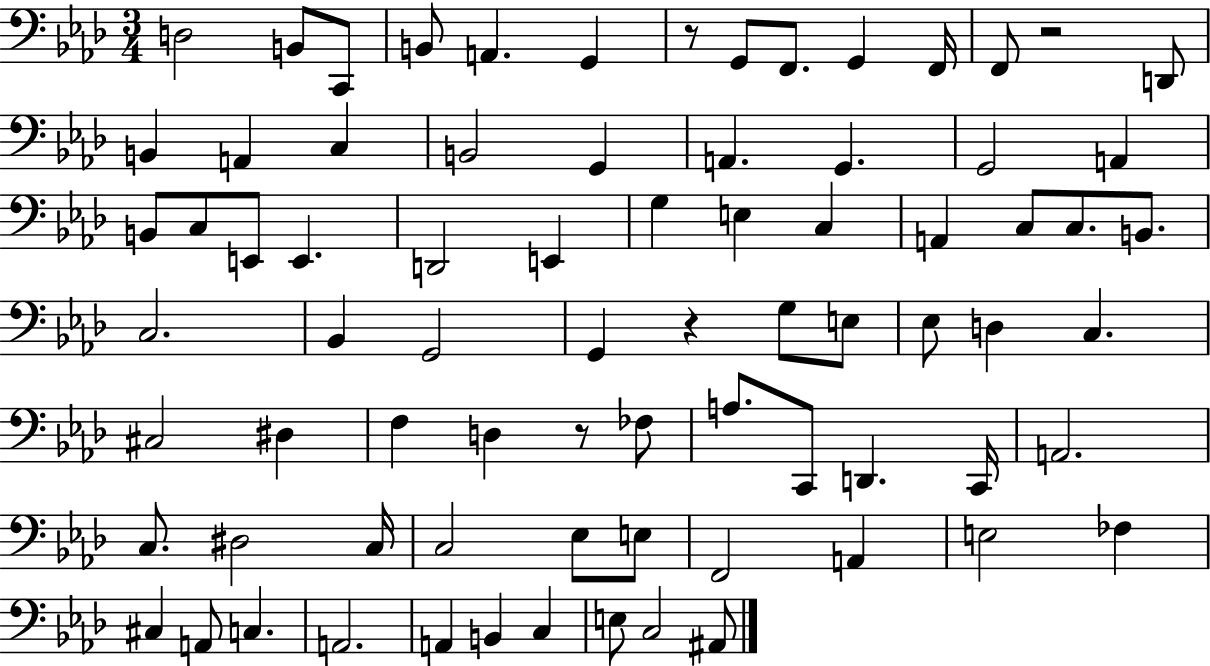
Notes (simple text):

D3/h B2/e C2/e B2/e A2/q. G2/q R/e G2/e F2/e. G2/q F2/s F2/e R/h D2/e B2/q A2/q C3/q B2/h G2/q A2/q. G2/q. G2/h A2/q B2/e C3/e E2/e E2/q. D2/h E2/q G3/q E3/q C3/q A2/q C3/e C3/e. B2/e. C3/h. Bb2/q G2/h G2/q R/q G3/e E3/e Eb3/e D3/q C3/q. C#3/h D#3/q F3/q D3/q R/e Fb3/e A3/e. C2/e D2/q. C2/s A2/h. C3/e. D#3/h C3/s C3/h Eb3/e E3/e F2/h A2/q E3/h Fb3/q C#3/q A2/e C3/q. A2/h. A2/q B2/q C3/q E3/e C3/h A#2/e